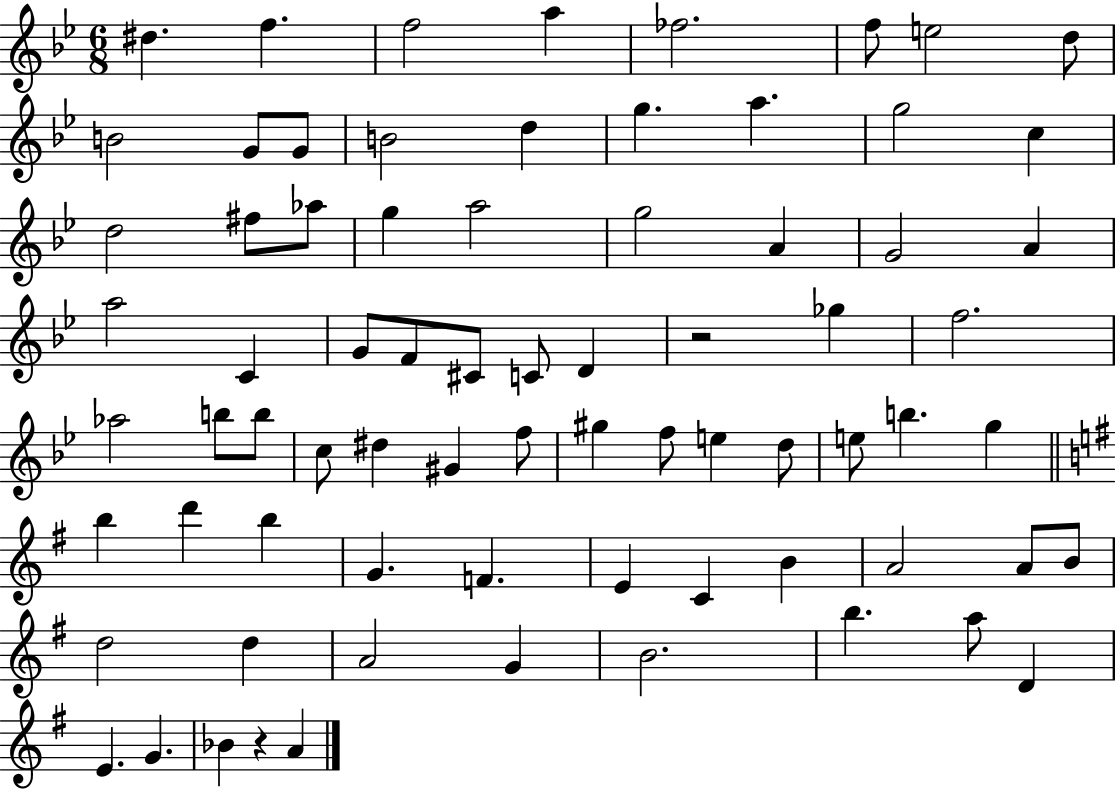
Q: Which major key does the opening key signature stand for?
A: Bb major